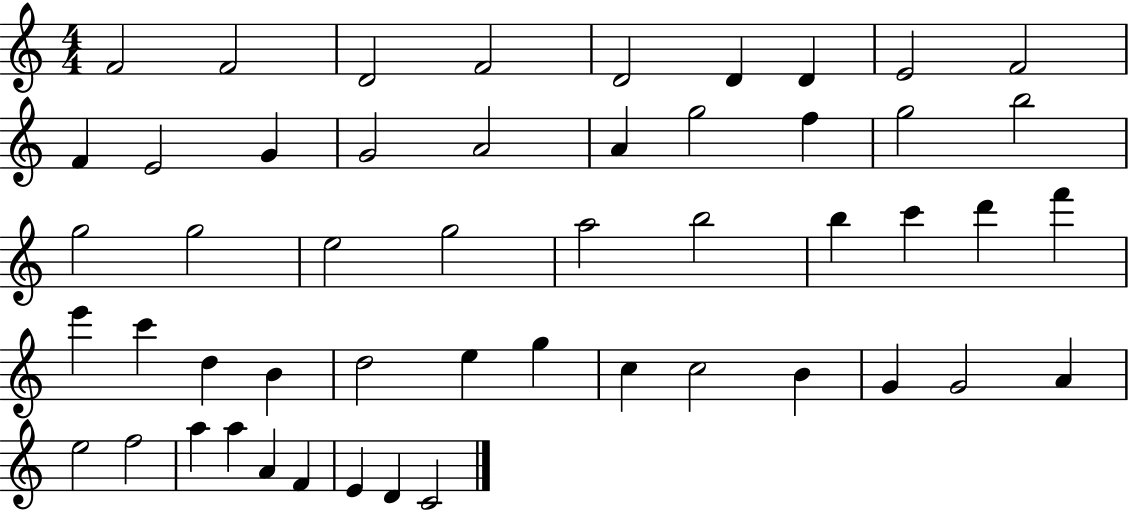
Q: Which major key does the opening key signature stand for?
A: C major